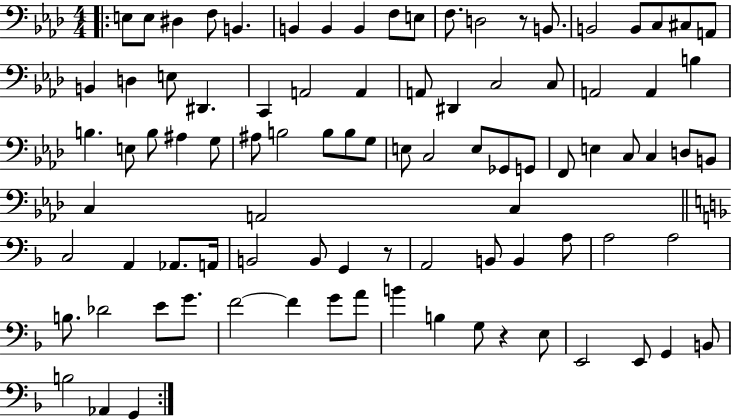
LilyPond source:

{
  \clef bass
  \numericTimeSignature
  \time 4/4
  \key aes \major
  \repeat volta 2 { \bar ".|:" e8 e8 dis4 f8 b,4. | b,4 b,4 b,4 f8 e8 | f8. d2 r8 b,8. | b,2 b,8 c8 cis8 a,8 | \break b,4 d4 e8 dis,4. | c,4 a,2 a,4 | a,8 dis,4 c2 c8 | a,2 a,4 b4 | \break b4. e8 b8 ais4 g8 | ais8 b2 b8 b8 g8 | e8 c2 e8 ges,8 g,8 | f,8 e4 c8 c4 d8 b,8 | \break c4 a,2 c4 | \bar "||" \break \key d \minor c2 a,4 aes,8. a,16 | b,2 b,8 g,4 r8 | a,2 b,8 b,4 a8 | a2 a2 | \break b8. des'2 e'8 g'8. | f'2~ f'4 g'8 a'8 | b'4 b4 g8 r4 e8 | e,2 e,8 g,4 b,8 | \break b2 aes,4 g,4 | }
}